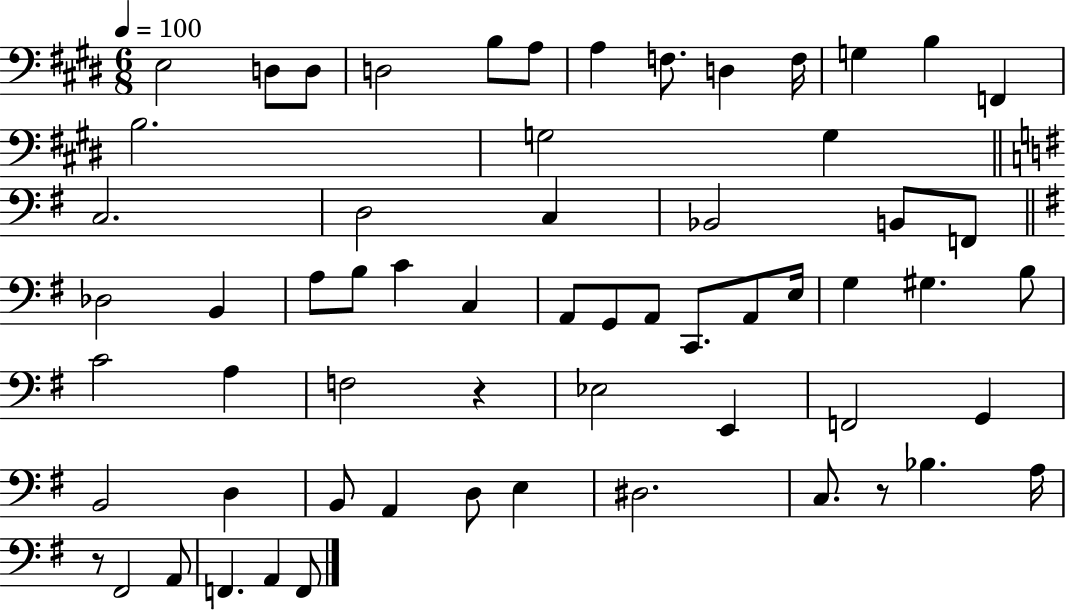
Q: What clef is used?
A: bass